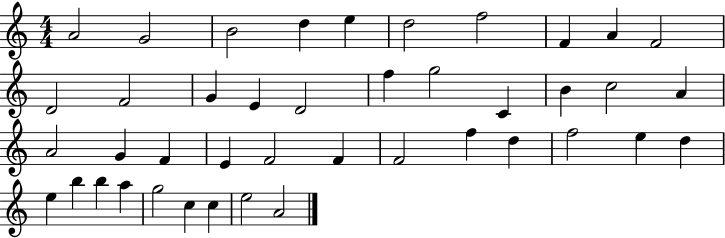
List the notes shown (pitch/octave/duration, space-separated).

A4/h G4/h B4/h D5/q E5/q D5/h F5/h F4/q A4/q F4/h D4/h F4/h G4/q E4/q D4/h F5/q G5/h C4/q B4/q C5/h A4/q A4/h G4/q F4/q E4/q F4/h F4/q F4/h F5/q D5/q F5/h E5/q D5/q E5/q B5/q B5/q A5/q G5/h C5/q C5/q E5/h A4/h